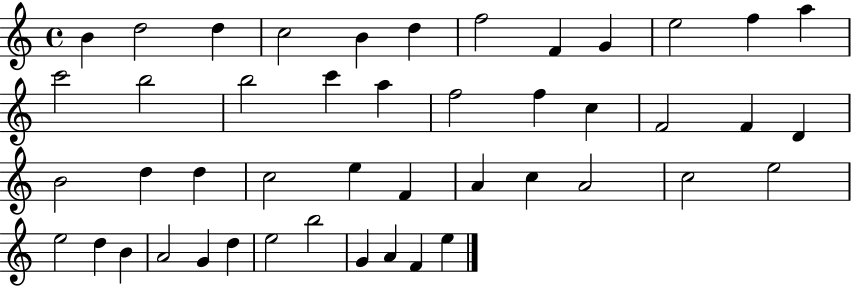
X:1
T:
M:C
L:1/8
K:C
B2 d4 d2 | c4 B2 d2 | f4 F2 G2 | e4 f2 a2 |
c'4 b4 | b4 c'2 a2 | f4 f2 c2 | F4 F2 D2 |
B4 d2 d2 | c4 e2 F2 | A2 c2 A4 | c4 e4 |
e4 d2 B2 | A4 G2 d2 | e4 b4 | G2 A2 F2 e2 |]